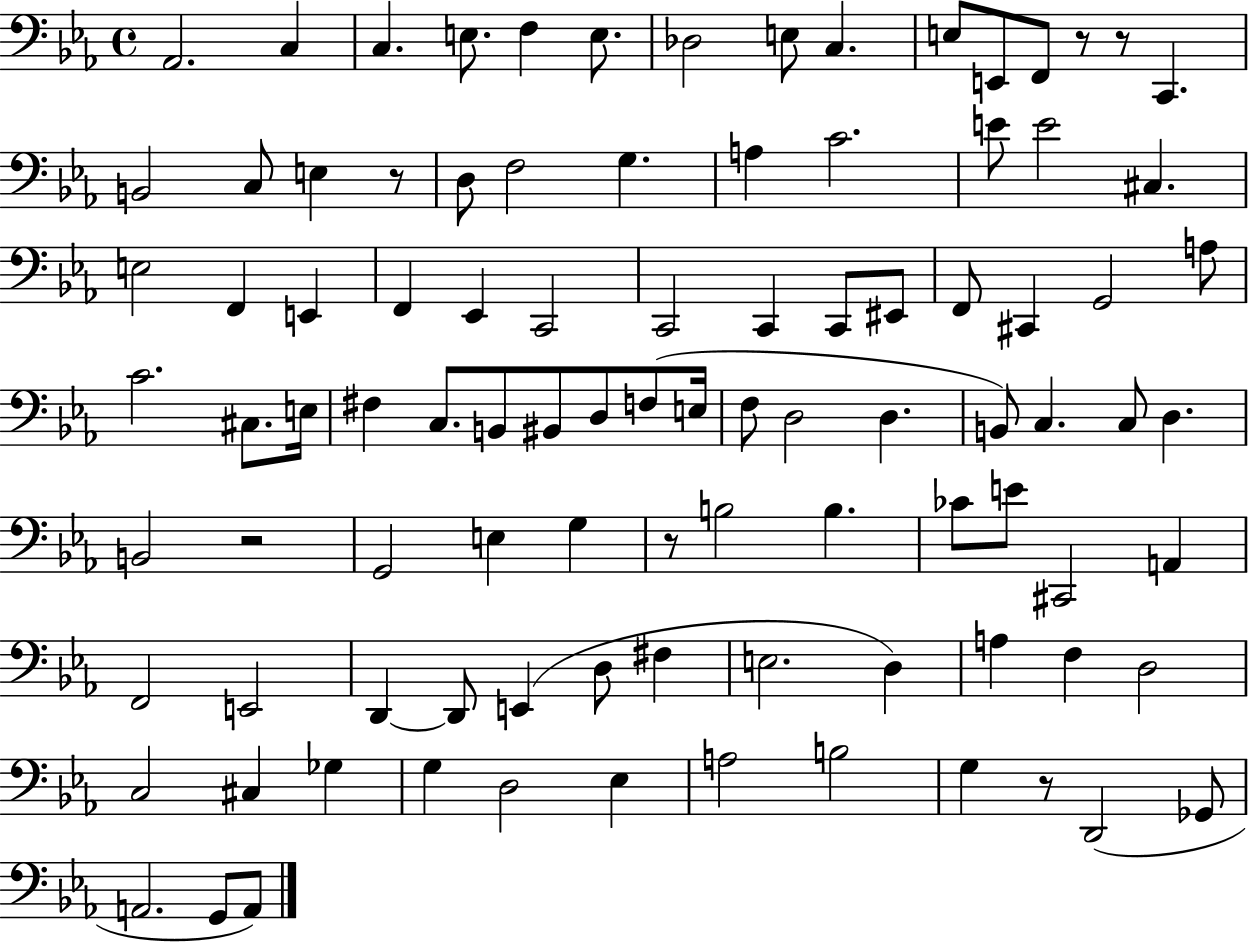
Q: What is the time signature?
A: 4/4